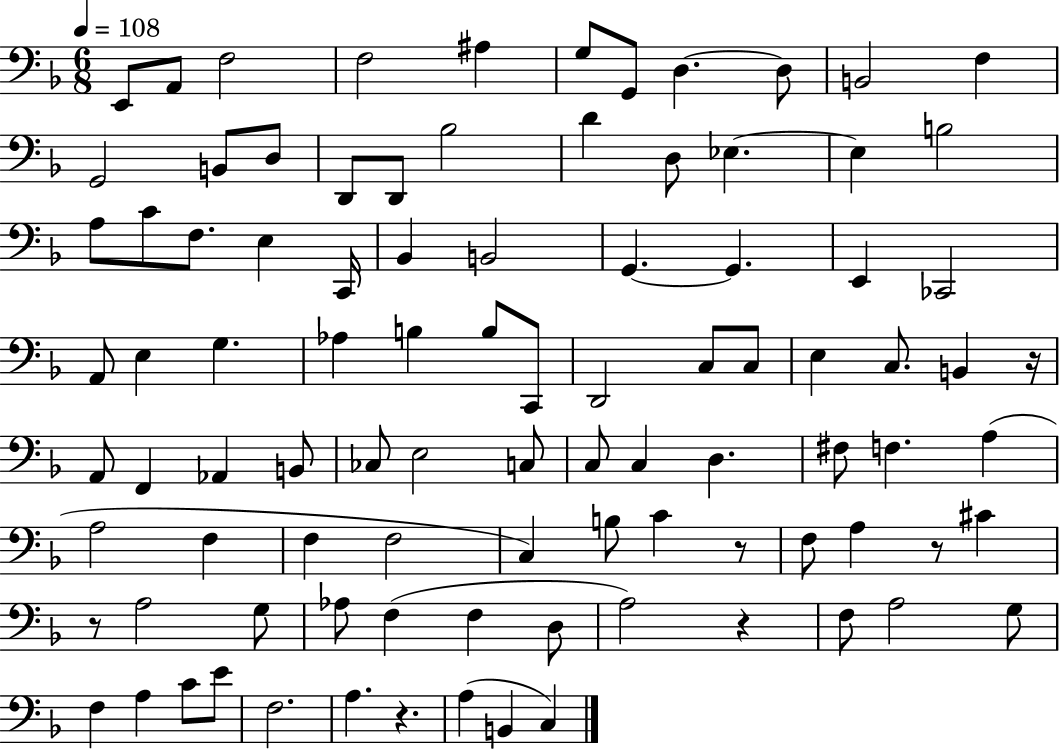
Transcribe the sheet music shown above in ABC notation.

X:1
T:
M:6/8
L:1/8
Q:1/4=108
K:F clef=bass
E,, A,, F,4 | F,4 ^A,2 | G, G,, D,3- D, | =B,,4 F,2 |
G,,4 =B,, D, | D,, D,, B,4 | D2 D, _E,3- | _E,2 =B,4 |
A, C F,3/2 E,2 C,,/2 | B,,2 =B,,4 | G,,3- G,,3 | E,,2 _C,,4 |
A,, E,2 G,3 | _A,2 =B,2 =B, C,, | D,,4 C, C, | E,2 C,3/2 =B,,2 z/2 |
A,, F,,2 _A,,2 =B,, | _C, E,4 =C, | C, C,2 D,3 | ^F, =F,3 (A,2 |
A,4 F,2 | F,2 F,4 | C,2) =B, C2 z | F, A,2 z ^C2 |
z A,4 G, | _A, (F,2 F,2 D, | A,4) z2 | F, A,4 G, |
F,2 A,2 C E | F,6 | A,3 z3 | (A,2 =B,,2 C,2) |]